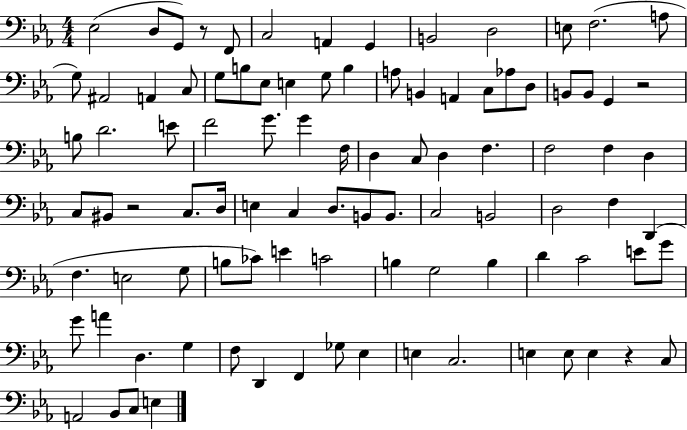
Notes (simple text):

Eb3/h D3/e G2/e R/e F2/e C3/h A2/q G2/q B2/h D3/h E3/e F3/h. A3/e G3/e A#2/h A2/q C3/e G3/e B3/e Eb3/e E3/q G3/e B3/q A3/e B2/q A2/q C3/e Ab3/e D3/e B2/e B2/e G2/q R/h B3/e D4/h. E4/e F4/h G4/e. G4/q F3/s D3/q C3/e D3/q F3/q. F3/h F3/q D3/q C3/e B#2/e R/h C3/e. D3/s E3/q C3/q D3/e. B2/e B2/e. C3/h B2/h D3/h F3/q D2/q F3/q. E3/h G3/e B3/e Cb4/e E4/q C4/h B3/q G3/h B3/q D4/q C4/h E4/e G4/e G4/e A4/q D3/q. G3/q F3/e D2/q F2/q Gb3/e Eb3/q E3/q C3/h. E3/q E3/e E3/q R/q C3/e A2/h Bb2/e C3/e E3/q